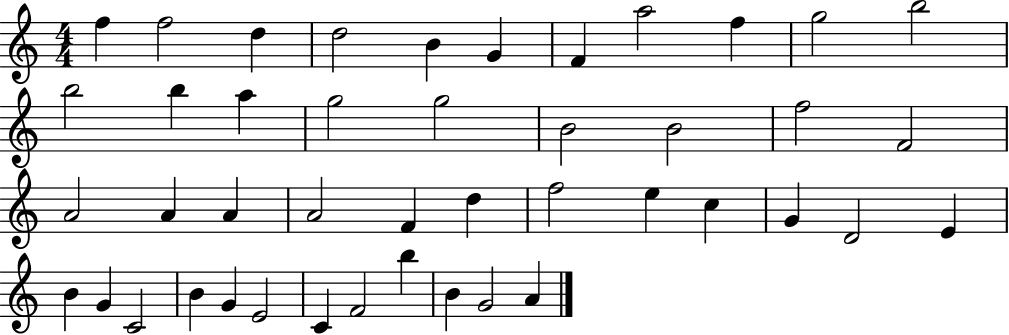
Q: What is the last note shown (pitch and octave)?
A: A4